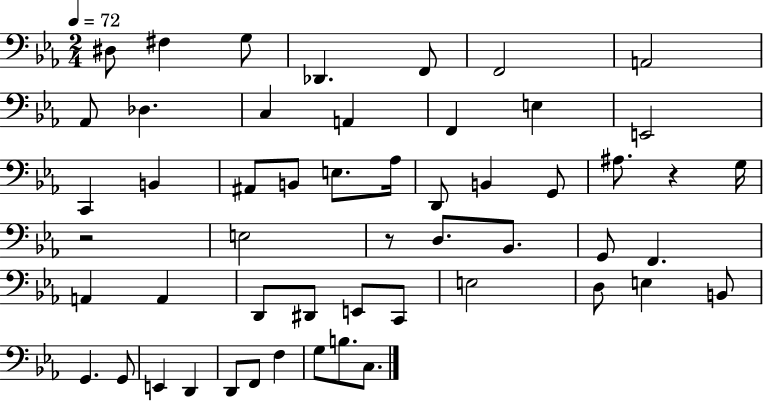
X:1
T:
M:2/4
L:1/8
Q:1/4=72
K:Eb clef=bass
^D, ^F,2 G, | _D,,3 F,, | F,,4 | =A,,4 |
A,, _D,3 | C,2 =A,,2 | F,,2 =E,2 | =E,,4 |
C,,2 =B,,2 | ^A,, =B,, =E,3/2 _A,/2 | D,, =B,,2 G,, | ^A,3/2 z2 G,/2 |
z4 | =E,4 | z D,3/2 B,,3/2 | G,, F,,3 |
=A,,2 =A,,2 | D,, ^D,, =E,, C,, | =E,4 | D, =E,2 =B,, |
G,,3 G,, | =E,,2 D,,2 | D,, F,, F,2 | G, =B,3/2 C,3/2 |]